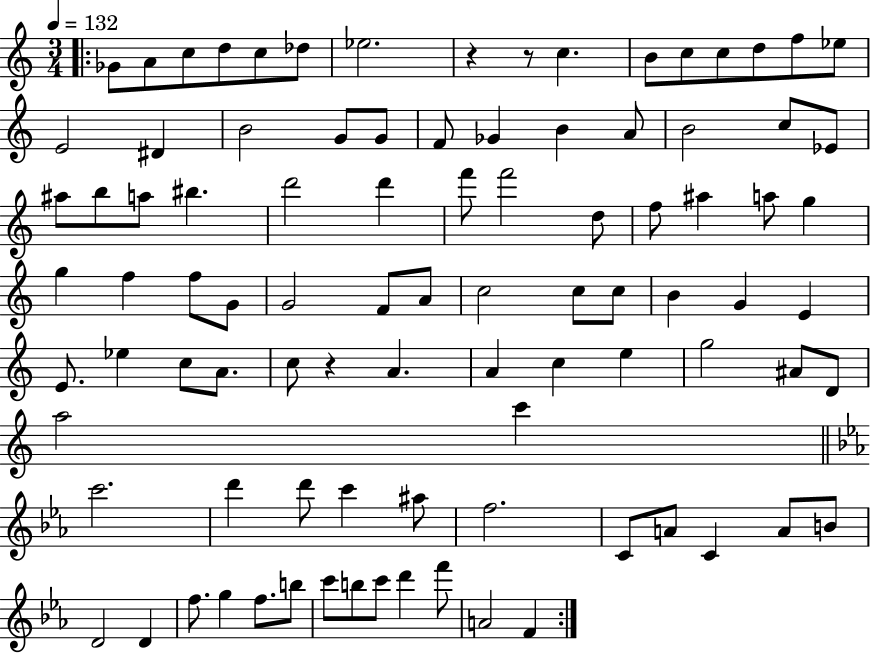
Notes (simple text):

Gb4/e A4/e C5/e D5/e C5/e Db5/e Eb5/h. R/q R/e C5/q. B4/e C5/e C5/e D5/e F5/e Eb5/e E4/h D#4/q B4/h G4/e G4/e F4/e Gb4/q B4/q A4/e B4/h C5/e Eb4/e A#5/e B5/e A5/e B#5/q. D6/h D6/q F6/e F6/h D5/e F5/e A#5/q A5/e G5/q G5/q F5/q F5/e G4/e G4/h F4/e A4/e C5/h C5/e C5/e B4/q G4/q E4/q E4/e. Eb5/q C5/e A4/e. C5/e R/q A4/q. A4/q C5/q E5/q G5/h A#4/e D4/e A5/h C6/q C6/h. D6/q D6/e C6/q A#5/e F5/h. C4/e A4/e C4/q A4/e B4/e D4/h D4/q F5/e. G5/q F5/e. B5/e C6/e B5/e C6/e D6/q F6/e A4/h F4/q